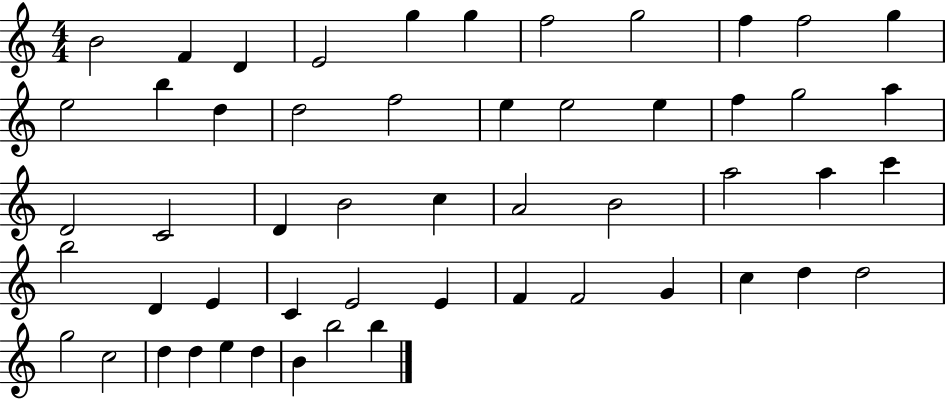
X:1
T:
M:4/4
L:1/8
K:C
B4 F2 D2 | E4 g2 g2 | f4 g4 | f2 f4 g2 |
e4 b2 d2 | d4 f4 | e2 e4 e2 | f2 g4 a2 |
D4 C4 | D2 B4 c2 | A4 B4 | a4 a2 c'2 |
b4 D2 E2 | C2 E4 E2 | F2 F4 G2 | c2 d2 d4 |
g4 c4 | d2 d2 e2 d2 | B2 b4 b2 |]